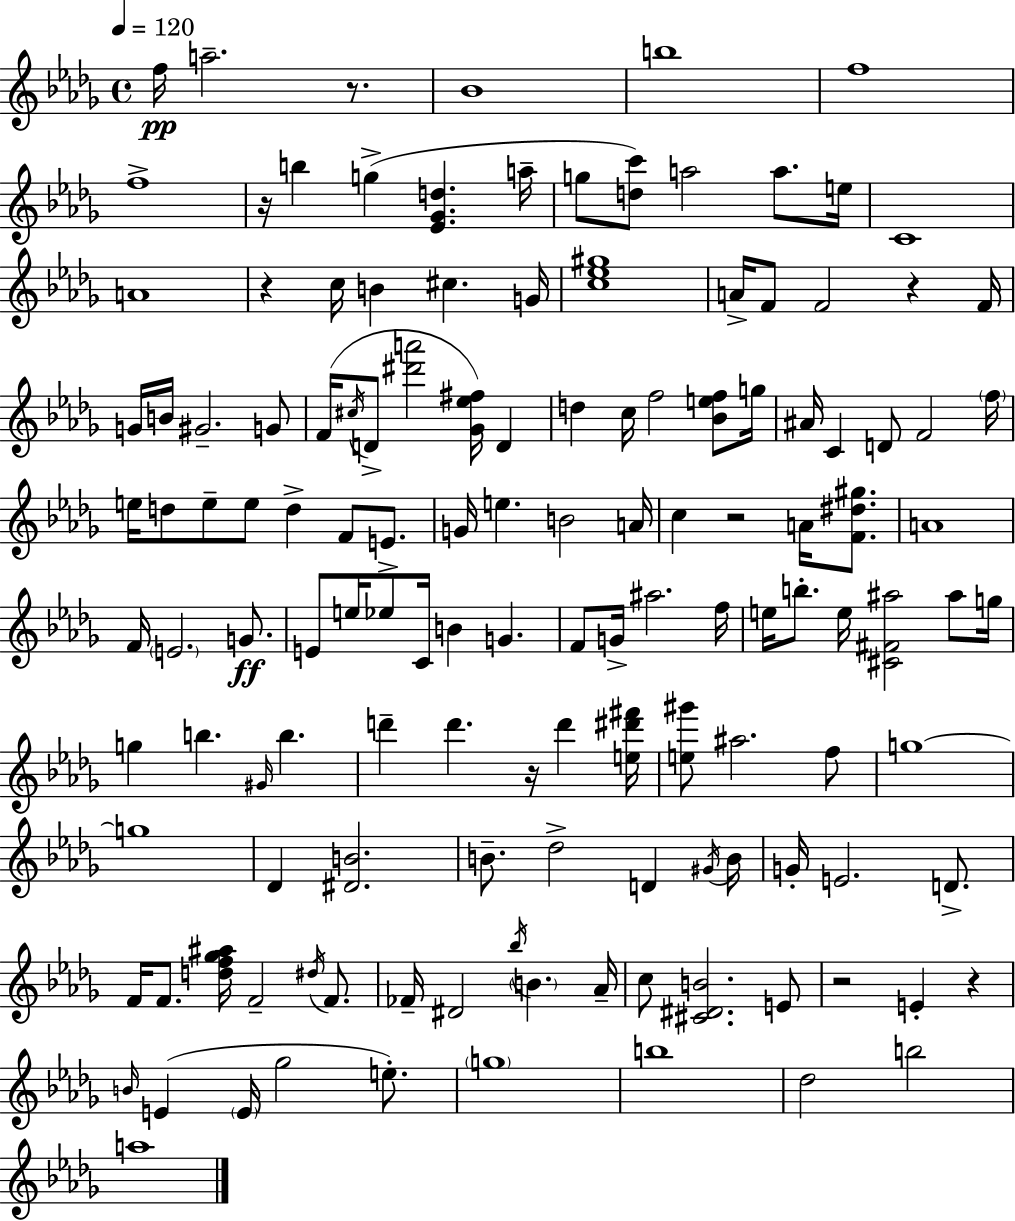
X:1
T:
M:C
L:1/8
Q:1/4=120
K:Bbm
!pp!f/2 !tenuto!=a6 z3/2 | B8 | =b8 | f8 |
!accent!f8 | z/2 =b2 (!accent!=g2 [E_G=d]3 !tenuto!=a/2 | =g [=dc']) =a4 =a3/2 =e/2 | C8 |
=A8 | z2 c/2 =B2 ^c3 =G/2 | [ce^g]8 | !accent!=A/2 F F4 z2 F/2 |
=G/2 =B/2 !tenuto!^G6 =G | (F/2 {/^c/2} !accent!=D [^d'=a']4 [Ge^f]/2) =D2 | =d2 c/2 f4 [B=ef] =g/2 | ^A/2 C2 =D F4 f/2 |
=e/2 =d !tenuto!=e =e !accent!=d2 F !accent!=E3/2 | =G/2 =e3 =B4 =A/2 | c2 z4 =A/2 [F^d^g]3/2 | =A8 |
F/2 =E6 !ff!=G3/2 | =E =e/2 _e C/2 =B2 =G3 | F !accent!=G/2 ^a6 f/2 | =e/2 .=b3/2 =e/2 [^C^F^a]4 ^a =g/2 |
=g2 =b3 {^G/2} =b3 | !tenuto!=d'2 =d'3 z/2 =d'2 [=e^d'^f']/2 | [=e^g'] ^a6 f | =g8- |
=g8 | D2 [^D=B]6 | !tenuto!=B3/2 !accent!d4 =D2 {/^G/2} =B/2 | .=G/2 =E6 !accent!=D3/2 |
F/2 F3/2 [=dfg^a]/2 !tenuto!F4 {/^d/2} F3/2 | !tenuto!_F/2 ^D4 {/b/2} =B3 !tenuto!A/2 | c [^C^D=B]6 =E | z4 .=E2 z2 |
{=B/2} (=E2 =E/2 g4 .=e3/2) | =g8 | =b8 | d4 =b4 |
=a8 |]